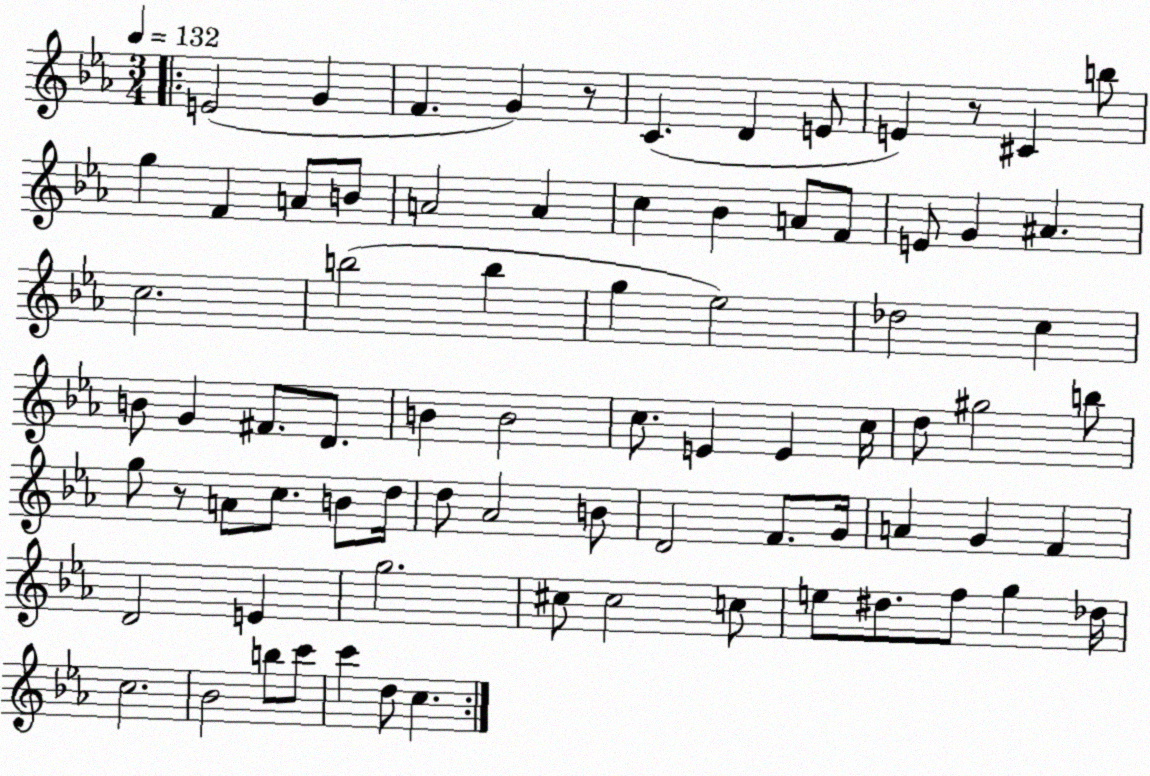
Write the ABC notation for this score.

X:1
T:
M:3/4
L:1/8
Q:1/4=132
K:Eb
|: (=E4 G2 | F3 G2) z | (C3 D2 =E | =E2) z ^C2 =b |
g2 F2 =A =B | =A4 =A2 | c2 B2 =A F | =E G2 ^A3 |
c6 | (=b4 =b2 | g2 e4) | _d4 c2 |
=B G2 ^F3/2 D3/2 | =B2 =B4 | c3/2 =E2 =E2 c/2 | d ^g4 =b |
g z =A c3/2 =B d/2 | d A4 =B | D4 F3/2 G/2 | =A2 G2 F2 |
D4 =E2 | g6 | ^c ^c4 =c | =e ^d3/2 f g2 _d/2 |
c6 | B4 =b c' | c'2 d c3 :|